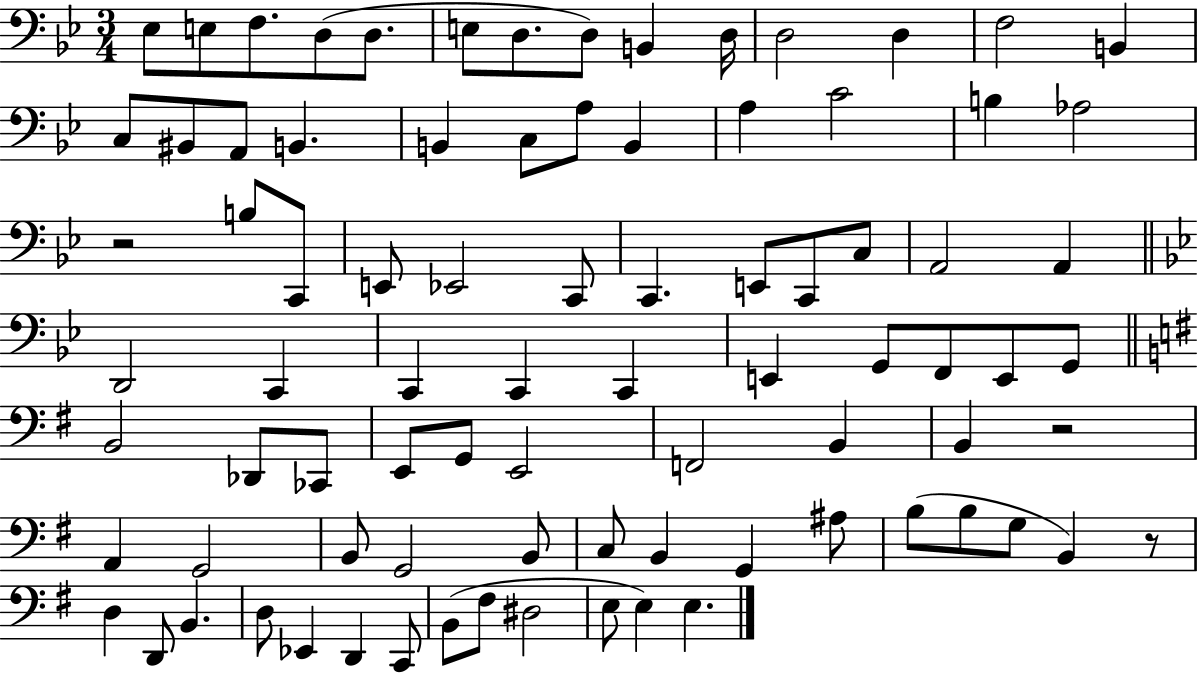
Eb3/e E3/e F3/e. D3/e D3/e. E3/e D3/e. D3/e B2/q D3/s D3/h D3/q F3/h B2/q C3/e B#2/e A2/e B2/q. B2/q C3/e A3/e B2/q A3/q C4/h B3/q Ab3/h R/h B3/e C2/e E2/e Eb2/h C2/e C2/q. E2/e C2/e C3/e A2/h A2/q D2/h C2/q C2/q C2/q C2/q E2/q G2/e F2/e E2/e G2/e B2/h Db2/e Cb2/e E2/e G2/e E2/h F2/h B2/q B2/q R/h A2/q G2/h B2/e G2/h B2/e C3/e B2/q G2/q A#3/e B3/e B3/e G3/e B2/q R/e D3/q D2/e B2/q. D3/e Eb2/q D2/q C2/e B2/e F#3/e D#3/h E3/e E3/q E3/q.